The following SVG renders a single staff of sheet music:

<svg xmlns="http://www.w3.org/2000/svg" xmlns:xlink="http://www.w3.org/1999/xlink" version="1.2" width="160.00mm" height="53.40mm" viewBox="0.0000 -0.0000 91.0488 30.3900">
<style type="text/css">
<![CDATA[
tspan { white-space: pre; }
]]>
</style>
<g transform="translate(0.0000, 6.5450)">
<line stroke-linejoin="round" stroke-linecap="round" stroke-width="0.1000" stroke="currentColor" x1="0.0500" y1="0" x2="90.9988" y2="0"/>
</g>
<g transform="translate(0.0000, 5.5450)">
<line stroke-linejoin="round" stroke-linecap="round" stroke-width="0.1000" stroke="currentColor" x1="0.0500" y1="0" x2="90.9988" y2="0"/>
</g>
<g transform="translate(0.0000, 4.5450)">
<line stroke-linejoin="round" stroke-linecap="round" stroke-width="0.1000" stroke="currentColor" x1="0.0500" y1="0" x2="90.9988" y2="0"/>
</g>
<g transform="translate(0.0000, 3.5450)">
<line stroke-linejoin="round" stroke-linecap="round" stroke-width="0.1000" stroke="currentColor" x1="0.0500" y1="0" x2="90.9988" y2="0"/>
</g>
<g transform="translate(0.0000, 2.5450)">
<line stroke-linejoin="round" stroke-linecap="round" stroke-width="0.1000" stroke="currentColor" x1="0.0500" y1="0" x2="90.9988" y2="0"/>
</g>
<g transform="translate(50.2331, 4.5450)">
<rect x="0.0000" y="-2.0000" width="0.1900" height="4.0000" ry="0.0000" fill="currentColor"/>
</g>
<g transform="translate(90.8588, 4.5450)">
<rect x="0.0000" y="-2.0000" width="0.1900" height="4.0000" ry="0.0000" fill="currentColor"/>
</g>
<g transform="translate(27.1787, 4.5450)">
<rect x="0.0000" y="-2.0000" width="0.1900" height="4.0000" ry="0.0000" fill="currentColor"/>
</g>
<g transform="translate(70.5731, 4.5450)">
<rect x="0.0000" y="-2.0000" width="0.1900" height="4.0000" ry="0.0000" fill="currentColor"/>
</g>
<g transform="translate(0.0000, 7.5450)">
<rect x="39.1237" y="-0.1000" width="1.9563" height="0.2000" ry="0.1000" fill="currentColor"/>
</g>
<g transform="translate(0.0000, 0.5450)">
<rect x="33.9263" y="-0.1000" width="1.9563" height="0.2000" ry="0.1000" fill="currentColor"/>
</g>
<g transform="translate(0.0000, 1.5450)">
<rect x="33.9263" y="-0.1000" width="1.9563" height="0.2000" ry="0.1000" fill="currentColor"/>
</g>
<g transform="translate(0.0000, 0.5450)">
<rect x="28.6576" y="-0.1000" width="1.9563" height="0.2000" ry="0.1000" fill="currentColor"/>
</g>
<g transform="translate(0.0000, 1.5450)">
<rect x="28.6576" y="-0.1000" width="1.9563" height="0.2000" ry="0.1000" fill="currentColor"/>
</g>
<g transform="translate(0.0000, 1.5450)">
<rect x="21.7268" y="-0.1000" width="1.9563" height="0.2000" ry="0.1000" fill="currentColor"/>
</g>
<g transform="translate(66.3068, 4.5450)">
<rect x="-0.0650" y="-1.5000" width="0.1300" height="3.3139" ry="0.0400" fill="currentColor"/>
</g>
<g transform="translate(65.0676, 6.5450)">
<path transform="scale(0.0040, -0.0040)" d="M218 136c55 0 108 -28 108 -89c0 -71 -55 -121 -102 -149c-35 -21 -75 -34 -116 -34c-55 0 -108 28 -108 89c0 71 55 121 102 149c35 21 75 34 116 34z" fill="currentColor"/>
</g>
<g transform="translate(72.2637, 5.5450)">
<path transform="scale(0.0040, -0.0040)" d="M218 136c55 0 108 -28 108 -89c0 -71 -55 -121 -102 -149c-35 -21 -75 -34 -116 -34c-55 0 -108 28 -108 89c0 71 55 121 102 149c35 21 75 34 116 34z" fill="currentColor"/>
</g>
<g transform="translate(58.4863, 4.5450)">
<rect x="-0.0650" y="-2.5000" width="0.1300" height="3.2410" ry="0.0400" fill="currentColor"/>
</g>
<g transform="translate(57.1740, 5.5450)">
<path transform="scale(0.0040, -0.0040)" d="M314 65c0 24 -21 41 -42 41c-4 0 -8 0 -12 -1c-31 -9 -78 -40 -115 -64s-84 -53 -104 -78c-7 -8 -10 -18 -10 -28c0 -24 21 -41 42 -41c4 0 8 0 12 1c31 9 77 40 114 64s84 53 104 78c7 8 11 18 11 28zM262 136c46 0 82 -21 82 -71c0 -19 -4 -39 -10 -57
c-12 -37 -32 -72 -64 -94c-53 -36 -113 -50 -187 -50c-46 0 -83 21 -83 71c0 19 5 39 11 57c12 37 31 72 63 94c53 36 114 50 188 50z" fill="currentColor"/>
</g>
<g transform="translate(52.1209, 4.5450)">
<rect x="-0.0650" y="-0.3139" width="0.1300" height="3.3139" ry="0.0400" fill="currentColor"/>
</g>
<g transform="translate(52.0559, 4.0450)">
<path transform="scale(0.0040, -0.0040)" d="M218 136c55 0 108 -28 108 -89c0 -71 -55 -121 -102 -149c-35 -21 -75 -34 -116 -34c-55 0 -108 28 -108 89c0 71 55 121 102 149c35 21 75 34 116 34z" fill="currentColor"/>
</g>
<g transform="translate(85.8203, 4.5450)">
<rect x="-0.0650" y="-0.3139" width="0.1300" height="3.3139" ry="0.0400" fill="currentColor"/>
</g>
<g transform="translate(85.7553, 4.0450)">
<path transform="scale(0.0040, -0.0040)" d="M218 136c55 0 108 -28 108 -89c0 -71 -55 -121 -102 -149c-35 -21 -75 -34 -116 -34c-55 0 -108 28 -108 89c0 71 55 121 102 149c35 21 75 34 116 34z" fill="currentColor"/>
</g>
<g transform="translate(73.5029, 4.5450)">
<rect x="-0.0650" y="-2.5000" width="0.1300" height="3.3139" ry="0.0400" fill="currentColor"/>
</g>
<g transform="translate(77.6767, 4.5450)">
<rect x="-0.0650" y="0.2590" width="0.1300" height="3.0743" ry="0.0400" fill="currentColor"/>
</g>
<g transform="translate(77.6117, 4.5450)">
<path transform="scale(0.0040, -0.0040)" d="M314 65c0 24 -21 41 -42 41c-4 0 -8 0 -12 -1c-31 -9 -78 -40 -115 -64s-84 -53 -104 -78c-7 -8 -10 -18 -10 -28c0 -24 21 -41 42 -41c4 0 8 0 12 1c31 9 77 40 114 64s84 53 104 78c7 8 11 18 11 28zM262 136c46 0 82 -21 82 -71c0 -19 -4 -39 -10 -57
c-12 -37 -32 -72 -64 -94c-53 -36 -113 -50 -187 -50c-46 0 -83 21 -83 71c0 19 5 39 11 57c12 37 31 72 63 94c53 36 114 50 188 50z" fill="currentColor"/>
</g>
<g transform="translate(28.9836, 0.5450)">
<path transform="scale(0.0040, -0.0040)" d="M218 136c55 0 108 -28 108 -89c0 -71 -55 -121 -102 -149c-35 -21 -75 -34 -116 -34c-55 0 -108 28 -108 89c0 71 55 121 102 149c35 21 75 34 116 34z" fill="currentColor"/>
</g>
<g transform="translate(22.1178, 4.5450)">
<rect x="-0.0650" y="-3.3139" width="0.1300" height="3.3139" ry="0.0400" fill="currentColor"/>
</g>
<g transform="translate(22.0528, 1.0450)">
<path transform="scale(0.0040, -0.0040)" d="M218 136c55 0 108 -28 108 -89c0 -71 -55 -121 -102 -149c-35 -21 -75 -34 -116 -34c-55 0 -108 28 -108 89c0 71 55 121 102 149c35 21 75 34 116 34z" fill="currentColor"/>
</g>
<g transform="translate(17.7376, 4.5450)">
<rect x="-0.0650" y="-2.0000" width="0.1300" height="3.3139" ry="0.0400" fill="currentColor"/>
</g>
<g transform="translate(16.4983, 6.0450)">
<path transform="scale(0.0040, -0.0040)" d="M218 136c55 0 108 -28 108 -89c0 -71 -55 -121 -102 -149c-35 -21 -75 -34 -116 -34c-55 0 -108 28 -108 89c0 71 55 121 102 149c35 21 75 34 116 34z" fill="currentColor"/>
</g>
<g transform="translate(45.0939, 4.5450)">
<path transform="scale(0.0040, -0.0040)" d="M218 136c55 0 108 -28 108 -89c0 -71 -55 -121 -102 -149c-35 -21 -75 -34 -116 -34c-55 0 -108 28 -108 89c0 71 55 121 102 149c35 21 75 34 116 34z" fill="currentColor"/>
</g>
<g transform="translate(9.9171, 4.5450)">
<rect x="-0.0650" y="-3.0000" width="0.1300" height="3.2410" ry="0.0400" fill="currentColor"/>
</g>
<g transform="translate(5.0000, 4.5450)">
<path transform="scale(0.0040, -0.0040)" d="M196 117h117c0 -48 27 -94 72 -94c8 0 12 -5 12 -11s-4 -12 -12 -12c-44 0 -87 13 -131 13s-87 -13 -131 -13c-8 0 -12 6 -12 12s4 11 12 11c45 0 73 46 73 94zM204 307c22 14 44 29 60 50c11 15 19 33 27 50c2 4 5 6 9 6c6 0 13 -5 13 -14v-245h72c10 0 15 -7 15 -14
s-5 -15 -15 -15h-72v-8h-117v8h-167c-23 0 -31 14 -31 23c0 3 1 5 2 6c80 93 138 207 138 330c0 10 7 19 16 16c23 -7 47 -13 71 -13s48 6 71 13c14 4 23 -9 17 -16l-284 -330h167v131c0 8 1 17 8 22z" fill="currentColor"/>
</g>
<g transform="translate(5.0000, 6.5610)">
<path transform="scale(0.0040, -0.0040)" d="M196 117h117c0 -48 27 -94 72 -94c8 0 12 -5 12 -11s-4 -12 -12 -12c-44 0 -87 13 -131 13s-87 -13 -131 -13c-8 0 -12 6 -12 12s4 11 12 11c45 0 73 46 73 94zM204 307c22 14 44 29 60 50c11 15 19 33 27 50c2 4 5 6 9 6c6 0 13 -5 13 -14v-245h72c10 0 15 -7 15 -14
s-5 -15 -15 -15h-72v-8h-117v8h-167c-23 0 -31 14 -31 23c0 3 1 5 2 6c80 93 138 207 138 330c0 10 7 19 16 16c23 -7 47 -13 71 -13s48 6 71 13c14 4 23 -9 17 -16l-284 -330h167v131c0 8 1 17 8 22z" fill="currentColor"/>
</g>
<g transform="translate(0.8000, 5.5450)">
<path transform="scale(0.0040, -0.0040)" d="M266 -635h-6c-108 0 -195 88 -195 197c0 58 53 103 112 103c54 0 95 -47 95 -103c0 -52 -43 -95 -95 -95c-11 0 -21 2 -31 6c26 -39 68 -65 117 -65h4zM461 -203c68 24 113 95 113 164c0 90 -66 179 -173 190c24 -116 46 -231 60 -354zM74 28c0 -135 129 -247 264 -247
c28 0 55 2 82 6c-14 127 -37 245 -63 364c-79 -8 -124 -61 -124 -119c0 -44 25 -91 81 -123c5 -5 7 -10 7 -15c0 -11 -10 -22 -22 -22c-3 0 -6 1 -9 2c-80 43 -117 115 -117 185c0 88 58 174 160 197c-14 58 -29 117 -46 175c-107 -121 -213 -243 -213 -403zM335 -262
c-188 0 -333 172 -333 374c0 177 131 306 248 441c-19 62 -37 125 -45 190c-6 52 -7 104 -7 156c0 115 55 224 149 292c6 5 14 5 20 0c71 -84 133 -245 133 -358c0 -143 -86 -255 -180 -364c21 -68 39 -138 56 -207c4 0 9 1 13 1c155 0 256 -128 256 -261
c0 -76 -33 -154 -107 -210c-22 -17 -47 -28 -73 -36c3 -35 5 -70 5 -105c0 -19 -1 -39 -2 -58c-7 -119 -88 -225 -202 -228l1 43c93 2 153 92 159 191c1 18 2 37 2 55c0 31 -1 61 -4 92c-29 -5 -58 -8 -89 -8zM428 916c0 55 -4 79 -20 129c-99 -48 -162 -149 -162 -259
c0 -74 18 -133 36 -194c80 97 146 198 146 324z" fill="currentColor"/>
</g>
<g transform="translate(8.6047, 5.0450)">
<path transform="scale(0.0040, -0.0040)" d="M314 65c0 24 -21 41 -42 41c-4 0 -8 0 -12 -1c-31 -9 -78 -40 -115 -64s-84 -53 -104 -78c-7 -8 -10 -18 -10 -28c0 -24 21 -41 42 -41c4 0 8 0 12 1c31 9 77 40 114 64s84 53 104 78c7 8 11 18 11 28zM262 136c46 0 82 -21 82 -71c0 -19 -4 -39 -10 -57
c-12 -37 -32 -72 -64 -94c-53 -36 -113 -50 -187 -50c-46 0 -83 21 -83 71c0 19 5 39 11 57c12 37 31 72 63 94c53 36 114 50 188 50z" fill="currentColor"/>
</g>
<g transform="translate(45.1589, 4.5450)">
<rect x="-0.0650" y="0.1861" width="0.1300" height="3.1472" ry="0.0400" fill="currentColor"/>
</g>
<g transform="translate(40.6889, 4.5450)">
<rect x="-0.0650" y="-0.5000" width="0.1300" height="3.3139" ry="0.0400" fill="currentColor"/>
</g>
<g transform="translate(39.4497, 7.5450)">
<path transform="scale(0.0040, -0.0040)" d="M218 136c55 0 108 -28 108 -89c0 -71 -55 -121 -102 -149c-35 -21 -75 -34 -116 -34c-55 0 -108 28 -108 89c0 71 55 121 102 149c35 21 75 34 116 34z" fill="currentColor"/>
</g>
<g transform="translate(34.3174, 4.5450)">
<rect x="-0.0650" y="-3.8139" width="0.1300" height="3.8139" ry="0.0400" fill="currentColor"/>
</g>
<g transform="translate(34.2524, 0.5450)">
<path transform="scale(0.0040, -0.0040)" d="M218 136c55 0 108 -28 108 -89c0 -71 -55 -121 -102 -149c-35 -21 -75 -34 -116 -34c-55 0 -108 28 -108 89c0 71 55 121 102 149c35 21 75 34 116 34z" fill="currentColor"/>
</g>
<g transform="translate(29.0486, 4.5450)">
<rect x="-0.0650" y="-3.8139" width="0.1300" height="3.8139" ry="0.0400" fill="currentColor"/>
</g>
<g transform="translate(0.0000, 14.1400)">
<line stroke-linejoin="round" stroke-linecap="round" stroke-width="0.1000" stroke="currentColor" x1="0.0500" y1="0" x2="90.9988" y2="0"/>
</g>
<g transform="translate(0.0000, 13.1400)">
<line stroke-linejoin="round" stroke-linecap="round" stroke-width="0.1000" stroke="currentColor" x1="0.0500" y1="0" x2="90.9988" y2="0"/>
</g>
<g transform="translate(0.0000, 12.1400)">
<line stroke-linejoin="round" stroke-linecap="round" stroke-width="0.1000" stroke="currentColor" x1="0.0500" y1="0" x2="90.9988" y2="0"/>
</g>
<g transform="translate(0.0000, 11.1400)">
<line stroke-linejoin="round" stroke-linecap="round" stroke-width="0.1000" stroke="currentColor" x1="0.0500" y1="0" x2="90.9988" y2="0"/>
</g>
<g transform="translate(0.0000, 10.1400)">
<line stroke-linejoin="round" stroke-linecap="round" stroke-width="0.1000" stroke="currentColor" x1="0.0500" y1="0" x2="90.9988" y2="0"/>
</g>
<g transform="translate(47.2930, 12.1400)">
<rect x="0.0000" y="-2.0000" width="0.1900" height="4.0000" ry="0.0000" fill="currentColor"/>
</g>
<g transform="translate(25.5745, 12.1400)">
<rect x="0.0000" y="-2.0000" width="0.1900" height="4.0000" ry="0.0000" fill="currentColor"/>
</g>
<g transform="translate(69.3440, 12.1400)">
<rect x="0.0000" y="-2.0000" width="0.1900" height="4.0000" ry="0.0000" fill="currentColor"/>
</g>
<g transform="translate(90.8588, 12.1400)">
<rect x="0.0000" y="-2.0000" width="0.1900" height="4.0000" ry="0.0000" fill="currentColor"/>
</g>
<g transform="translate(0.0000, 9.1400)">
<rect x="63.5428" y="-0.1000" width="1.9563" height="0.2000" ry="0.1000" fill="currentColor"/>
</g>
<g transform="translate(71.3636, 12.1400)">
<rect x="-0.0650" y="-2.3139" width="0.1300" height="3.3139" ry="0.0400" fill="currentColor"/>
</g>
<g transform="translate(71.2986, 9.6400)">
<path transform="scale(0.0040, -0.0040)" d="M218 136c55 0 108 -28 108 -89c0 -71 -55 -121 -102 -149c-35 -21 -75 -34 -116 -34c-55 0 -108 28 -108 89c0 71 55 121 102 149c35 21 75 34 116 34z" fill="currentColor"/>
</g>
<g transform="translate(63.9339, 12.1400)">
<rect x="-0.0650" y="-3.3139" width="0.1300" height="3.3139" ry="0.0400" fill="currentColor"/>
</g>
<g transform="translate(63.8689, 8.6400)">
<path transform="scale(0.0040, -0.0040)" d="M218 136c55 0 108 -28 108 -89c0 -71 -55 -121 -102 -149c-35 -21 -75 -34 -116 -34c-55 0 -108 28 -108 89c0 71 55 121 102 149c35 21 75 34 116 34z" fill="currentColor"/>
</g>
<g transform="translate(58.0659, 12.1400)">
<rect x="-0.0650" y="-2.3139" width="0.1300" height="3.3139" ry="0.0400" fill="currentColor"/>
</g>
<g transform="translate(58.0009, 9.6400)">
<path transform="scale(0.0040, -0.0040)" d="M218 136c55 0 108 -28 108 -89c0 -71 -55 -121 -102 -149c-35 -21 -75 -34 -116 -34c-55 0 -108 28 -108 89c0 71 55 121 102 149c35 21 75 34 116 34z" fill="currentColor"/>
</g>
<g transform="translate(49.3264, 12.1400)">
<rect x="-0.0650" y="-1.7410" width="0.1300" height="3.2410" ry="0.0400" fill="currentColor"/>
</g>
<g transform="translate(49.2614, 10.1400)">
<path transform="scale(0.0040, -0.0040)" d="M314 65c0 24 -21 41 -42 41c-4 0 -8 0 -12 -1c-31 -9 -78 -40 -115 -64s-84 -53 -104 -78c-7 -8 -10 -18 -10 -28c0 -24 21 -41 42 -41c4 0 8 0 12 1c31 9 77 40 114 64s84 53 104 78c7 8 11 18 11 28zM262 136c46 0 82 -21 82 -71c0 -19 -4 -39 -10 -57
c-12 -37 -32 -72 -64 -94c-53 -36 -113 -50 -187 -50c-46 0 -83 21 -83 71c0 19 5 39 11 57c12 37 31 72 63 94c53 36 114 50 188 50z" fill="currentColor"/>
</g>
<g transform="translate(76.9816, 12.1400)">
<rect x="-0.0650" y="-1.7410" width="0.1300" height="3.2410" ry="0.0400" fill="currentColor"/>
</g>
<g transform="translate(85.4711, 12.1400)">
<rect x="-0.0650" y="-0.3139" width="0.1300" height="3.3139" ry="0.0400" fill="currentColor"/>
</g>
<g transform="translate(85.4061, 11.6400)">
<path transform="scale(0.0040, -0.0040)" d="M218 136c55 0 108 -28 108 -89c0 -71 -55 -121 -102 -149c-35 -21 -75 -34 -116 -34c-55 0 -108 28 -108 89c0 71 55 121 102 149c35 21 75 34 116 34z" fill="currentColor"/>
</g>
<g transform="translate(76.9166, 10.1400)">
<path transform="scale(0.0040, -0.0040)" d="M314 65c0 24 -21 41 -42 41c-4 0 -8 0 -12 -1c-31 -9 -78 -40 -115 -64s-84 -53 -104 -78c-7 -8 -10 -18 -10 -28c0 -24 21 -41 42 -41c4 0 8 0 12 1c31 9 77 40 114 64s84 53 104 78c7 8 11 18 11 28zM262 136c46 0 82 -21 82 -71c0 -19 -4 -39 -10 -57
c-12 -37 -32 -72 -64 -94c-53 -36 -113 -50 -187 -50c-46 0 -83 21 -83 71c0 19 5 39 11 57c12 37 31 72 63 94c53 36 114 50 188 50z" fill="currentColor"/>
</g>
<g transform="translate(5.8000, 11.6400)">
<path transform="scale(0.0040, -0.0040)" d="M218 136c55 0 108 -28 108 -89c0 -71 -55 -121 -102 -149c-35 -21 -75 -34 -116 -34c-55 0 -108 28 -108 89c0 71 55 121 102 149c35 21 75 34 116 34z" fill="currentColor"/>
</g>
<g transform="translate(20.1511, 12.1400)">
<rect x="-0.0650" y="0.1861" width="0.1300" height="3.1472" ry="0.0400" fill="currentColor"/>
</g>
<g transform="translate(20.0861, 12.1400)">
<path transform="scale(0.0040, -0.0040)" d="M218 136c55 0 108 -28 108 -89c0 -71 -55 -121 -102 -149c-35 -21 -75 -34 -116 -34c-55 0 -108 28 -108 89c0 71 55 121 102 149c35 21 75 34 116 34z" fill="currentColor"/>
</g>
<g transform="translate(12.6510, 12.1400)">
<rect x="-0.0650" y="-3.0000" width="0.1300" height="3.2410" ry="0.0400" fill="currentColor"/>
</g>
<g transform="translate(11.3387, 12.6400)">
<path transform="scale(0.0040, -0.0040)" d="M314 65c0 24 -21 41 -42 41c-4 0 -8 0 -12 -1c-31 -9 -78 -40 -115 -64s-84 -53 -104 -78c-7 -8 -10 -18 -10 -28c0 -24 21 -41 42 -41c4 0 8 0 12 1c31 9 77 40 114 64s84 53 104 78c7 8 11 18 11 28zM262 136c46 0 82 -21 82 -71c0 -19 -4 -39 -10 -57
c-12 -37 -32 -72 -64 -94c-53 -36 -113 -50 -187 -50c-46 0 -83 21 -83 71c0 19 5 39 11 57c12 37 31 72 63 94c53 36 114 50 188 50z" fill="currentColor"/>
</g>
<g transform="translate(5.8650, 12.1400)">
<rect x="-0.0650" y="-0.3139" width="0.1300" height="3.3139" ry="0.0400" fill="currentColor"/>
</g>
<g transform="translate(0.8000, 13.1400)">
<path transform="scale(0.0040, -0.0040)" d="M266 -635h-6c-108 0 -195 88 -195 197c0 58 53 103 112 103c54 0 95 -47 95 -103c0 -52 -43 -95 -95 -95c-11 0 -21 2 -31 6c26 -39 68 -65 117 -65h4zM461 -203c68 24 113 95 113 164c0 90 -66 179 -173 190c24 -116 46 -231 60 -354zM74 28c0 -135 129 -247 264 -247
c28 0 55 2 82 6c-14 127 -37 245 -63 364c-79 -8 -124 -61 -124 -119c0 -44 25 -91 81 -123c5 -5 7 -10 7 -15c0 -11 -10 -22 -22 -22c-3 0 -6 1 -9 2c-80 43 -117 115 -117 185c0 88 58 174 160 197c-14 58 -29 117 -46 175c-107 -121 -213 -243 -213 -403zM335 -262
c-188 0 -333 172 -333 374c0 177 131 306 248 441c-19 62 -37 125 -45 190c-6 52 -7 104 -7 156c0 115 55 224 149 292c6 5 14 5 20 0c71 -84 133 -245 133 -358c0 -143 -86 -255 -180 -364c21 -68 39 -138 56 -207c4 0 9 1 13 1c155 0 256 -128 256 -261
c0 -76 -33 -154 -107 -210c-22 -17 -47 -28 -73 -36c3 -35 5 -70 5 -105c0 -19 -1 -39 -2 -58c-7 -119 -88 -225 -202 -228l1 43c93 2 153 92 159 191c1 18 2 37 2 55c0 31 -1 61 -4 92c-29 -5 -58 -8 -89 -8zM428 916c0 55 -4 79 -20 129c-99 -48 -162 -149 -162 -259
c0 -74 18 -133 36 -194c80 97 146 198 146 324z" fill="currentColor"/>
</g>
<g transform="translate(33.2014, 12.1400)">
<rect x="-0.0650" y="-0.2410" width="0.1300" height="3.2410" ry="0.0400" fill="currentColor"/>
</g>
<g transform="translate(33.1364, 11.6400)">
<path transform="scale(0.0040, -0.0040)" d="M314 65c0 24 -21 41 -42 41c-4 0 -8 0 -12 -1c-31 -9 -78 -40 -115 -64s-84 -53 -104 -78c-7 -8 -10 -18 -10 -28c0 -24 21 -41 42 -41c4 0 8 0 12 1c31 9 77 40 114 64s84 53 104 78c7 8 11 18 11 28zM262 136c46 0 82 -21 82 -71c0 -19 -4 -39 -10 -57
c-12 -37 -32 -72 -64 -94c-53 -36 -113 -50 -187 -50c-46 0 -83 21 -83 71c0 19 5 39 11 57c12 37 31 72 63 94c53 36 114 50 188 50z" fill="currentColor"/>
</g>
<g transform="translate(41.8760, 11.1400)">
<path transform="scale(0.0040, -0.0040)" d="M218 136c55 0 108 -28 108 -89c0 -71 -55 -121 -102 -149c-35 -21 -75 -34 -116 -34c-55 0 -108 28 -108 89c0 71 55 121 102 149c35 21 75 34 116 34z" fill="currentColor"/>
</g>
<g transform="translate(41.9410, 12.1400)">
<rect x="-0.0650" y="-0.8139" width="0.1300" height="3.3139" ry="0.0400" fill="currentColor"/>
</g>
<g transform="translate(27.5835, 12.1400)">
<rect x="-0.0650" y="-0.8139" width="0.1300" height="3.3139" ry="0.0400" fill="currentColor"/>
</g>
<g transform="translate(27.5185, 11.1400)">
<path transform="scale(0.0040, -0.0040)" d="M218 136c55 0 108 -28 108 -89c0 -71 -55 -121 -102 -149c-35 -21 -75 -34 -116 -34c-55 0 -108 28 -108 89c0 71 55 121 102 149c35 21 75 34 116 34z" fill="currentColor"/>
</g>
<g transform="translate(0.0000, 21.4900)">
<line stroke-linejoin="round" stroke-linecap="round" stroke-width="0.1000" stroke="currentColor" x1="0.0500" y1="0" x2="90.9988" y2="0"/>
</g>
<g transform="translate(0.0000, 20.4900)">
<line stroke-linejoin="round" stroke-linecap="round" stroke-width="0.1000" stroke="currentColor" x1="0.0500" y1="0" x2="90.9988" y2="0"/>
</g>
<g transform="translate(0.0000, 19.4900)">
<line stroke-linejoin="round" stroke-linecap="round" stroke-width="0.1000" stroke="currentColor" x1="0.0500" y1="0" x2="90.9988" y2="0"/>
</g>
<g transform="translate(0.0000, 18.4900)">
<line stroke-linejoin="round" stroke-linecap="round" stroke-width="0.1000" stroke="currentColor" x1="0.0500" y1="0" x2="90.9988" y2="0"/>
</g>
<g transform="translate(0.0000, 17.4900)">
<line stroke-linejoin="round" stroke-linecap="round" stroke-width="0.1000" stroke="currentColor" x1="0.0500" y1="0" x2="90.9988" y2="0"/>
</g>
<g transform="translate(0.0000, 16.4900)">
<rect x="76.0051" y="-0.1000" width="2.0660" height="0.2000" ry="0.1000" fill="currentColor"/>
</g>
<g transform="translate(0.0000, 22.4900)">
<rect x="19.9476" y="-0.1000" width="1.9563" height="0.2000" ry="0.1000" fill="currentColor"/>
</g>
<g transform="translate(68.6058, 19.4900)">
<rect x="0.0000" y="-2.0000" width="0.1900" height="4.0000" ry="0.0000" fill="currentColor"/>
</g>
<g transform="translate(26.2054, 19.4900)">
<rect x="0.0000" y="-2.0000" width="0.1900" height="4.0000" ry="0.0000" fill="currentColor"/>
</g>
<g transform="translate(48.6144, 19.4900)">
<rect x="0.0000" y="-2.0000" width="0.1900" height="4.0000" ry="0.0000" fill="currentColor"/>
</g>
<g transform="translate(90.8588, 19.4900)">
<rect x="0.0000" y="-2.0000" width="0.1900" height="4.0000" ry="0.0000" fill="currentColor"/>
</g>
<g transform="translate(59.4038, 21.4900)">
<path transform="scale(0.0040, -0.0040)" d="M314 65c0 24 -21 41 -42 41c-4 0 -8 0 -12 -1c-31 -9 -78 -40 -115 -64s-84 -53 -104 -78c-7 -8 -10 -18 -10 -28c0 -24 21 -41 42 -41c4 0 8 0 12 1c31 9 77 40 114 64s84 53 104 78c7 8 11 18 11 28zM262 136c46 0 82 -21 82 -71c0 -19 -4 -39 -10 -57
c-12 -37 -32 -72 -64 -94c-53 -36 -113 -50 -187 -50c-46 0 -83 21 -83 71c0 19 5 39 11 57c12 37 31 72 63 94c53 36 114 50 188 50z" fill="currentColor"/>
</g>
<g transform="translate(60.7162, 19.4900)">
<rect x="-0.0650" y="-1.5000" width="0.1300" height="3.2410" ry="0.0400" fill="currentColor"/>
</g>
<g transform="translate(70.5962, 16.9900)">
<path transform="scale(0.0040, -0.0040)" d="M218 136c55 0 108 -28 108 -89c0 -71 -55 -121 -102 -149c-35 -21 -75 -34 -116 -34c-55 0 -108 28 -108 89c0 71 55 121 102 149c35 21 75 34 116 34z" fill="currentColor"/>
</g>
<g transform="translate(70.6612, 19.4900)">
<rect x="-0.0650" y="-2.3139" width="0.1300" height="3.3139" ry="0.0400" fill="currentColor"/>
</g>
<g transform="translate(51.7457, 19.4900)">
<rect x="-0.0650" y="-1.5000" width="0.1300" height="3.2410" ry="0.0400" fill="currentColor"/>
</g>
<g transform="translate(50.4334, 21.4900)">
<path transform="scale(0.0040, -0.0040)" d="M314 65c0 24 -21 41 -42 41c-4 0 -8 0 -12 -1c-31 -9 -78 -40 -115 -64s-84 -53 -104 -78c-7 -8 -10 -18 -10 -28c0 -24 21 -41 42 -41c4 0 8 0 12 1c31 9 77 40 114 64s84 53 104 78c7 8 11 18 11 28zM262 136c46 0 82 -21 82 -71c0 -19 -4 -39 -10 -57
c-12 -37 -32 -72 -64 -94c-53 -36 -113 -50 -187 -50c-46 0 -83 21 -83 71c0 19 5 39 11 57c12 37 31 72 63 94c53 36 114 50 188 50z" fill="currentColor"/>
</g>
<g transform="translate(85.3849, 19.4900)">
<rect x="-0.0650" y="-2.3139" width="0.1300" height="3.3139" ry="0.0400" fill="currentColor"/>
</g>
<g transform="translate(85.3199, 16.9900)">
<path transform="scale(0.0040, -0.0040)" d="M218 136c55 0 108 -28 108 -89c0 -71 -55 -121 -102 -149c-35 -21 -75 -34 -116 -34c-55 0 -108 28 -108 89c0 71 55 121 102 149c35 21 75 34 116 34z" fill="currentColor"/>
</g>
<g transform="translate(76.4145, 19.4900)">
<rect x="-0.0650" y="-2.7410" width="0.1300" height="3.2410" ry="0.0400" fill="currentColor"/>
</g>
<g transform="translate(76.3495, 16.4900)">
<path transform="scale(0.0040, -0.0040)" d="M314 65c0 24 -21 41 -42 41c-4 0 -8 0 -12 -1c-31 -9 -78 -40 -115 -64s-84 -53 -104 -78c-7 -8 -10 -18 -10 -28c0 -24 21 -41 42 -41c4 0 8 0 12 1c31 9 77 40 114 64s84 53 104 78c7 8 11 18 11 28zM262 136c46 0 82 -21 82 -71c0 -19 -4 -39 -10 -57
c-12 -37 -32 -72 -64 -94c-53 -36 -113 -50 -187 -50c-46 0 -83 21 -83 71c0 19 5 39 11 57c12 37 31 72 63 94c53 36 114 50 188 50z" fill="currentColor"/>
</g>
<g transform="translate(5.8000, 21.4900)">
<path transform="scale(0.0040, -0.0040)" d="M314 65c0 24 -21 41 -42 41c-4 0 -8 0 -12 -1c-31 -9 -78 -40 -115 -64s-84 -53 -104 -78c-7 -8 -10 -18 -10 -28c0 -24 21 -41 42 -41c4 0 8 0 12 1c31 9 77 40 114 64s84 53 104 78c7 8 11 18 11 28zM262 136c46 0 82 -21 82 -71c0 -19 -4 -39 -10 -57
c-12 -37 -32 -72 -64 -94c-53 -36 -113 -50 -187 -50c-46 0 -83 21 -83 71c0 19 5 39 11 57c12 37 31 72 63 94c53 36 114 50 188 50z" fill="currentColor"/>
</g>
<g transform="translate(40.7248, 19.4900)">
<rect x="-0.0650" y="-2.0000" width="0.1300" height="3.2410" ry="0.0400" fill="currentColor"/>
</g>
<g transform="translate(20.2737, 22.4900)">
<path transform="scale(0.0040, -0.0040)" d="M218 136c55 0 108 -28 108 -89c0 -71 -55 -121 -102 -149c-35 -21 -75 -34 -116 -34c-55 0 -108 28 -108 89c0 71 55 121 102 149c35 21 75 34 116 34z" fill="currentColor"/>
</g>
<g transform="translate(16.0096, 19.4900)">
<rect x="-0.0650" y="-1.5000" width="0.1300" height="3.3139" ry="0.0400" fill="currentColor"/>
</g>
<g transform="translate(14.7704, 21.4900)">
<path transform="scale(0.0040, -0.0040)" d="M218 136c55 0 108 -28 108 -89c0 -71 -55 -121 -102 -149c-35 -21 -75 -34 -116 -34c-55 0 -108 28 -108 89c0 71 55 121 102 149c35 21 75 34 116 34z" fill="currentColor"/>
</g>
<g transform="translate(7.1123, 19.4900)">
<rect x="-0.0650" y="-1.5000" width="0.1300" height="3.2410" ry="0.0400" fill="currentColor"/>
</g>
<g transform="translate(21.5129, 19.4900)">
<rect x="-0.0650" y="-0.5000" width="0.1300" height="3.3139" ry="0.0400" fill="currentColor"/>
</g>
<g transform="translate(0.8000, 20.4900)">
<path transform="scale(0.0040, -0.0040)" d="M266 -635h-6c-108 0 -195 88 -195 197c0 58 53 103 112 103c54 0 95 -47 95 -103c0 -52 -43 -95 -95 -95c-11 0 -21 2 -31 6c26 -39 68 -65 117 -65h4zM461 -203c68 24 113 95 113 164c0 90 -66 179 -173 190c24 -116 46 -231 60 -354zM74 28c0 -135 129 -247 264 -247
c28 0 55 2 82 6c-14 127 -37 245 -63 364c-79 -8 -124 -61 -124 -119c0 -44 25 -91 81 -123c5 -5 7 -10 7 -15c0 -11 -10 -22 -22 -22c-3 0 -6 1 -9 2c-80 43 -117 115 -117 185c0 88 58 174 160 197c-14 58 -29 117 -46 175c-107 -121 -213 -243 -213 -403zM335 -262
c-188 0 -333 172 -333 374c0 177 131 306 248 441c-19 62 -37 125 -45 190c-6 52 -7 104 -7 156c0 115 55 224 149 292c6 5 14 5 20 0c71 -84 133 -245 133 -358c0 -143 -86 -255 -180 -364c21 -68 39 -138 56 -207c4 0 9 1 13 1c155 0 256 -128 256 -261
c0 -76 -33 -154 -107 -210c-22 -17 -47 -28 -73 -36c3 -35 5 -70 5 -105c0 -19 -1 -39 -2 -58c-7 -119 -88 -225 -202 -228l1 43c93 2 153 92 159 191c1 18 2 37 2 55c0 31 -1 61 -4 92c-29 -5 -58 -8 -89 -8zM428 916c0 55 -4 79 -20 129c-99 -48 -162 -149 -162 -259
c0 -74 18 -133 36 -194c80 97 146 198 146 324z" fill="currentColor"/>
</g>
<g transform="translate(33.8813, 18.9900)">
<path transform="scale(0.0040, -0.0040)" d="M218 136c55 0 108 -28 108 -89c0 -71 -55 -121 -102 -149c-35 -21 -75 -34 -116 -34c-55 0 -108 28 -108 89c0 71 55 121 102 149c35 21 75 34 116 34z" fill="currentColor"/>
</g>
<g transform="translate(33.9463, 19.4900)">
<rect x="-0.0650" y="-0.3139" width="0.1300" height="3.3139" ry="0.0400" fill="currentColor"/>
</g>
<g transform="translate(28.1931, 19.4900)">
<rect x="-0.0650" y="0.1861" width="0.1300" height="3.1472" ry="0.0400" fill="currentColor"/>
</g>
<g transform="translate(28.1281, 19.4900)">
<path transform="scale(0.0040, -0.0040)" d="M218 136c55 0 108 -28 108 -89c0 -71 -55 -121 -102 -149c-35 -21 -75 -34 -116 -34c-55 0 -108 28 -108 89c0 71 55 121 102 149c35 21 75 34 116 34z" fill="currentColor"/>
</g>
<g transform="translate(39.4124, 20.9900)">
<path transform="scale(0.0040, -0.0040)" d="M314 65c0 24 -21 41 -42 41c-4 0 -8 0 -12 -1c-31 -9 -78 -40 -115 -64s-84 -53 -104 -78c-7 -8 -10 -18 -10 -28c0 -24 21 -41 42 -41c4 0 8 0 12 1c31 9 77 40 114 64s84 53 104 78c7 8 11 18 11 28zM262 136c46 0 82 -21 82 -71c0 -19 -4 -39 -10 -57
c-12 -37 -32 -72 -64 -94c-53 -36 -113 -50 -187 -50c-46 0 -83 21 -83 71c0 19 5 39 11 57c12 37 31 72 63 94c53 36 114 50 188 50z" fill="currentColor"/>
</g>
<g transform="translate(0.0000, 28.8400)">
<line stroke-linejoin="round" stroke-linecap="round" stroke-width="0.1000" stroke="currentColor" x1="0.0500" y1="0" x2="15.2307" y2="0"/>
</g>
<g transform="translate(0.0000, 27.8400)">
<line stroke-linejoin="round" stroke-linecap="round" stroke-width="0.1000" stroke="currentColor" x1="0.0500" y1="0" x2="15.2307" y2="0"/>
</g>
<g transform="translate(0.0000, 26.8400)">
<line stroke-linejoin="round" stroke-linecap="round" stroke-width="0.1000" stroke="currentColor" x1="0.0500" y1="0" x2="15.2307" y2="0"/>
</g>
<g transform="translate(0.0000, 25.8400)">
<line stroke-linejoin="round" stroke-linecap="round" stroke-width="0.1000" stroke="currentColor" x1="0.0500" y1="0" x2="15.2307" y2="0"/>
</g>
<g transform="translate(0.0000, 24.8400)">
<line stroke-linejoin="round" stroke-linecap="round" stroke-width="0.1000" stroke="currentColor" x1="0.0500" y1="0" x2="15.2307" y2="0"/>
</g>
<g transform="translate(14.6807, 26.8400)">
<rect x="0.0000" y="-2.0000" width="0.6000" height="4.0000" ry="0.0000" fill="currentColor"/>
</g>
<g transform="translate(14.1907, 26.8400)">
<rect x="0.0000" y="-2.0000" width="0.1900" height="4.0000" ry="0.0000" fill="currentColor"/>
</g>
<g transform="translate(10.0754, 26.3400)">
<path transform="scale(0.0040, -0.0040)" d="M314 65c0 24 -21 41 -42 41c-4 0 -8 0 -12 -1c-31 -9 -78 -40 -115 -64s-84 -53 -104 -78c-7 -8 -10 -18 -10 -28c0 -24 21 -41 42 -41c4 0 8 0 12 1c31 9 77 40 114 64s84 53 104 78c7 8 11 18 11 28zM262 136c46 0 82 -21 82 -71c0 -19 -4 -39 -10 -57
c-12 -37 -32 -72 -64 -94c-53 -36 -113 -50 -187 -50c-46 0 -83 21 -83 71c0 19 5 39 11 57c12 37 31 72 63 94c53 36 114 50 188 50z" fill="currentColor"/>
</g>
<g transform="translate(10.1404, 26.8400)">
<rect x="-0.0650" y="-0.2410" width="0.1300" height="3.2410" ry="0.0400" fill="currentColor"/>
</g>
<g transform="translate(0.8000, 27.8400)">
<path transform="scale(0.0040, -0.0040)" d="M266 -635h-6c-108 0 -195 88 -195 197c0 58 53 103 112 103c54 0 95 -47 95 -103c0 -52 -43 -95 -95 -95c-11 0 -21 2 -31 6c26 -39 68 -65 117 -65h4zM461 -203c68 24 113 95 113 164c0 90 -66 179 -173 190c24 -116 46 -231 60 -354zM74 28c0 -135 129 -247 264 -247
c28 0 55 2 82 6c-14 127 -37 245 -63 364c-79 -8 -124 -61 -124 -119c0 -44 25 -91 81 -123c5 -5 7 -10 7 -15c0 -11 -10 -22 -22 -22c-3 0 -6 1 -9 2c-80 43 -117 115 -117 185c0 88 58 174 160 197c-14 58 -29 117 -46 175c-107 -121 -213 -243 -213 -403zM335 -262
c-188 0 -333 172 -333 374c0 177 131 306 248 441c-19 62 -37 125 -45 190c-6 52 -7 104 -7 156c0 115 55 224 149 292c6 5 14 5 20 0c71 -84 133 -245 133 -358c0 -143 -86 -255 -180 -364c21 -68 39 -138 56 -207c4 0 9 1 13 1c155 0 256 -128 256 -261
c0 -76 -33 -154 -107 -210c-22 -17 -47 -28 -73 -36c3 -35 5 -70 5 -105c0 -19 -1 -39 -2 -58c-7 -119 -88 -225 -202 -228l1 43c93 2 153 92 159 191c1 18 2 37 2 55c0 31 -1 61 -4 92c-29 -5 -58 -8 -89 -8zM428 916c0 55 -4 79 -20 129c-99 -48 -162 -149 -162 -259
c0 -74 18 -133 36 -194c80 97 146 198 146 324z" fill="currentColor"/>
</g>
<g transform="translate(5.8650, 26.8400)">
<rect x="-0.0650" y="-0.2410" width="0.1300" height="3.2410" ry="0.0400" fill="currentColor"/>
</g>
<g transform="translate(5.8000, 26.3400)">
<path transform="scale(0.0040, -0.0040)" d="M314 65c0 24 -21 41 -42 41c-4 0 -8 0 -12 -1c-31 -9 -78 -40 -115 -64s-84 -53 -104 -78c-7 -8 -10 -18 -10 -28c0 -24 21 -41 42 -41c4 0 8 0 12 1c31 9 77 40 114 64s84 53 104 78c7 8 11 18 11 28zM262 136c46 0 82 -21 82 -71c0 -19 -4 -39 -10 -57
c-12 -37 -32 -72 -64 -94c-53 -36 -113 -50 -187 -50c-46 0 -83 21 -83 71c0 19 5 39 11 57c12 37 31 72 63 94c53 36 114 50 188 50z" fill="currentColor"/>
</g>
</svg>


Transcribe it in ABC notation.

X:1
T:
M:4/4
L:1/8
K:C
A4 F2 b2 | c'2 c'2 C2 B2 | c2 G4 E2 | G2 B4 c2 |
c2 A4 B2 | d2 c4 d2 | f4 g2 b2 | g2 f4 c2 |
E4 E2 C2 | B2 c2 F4 | E4 E4 | g2 a4 g2 |
c4 c4 |]